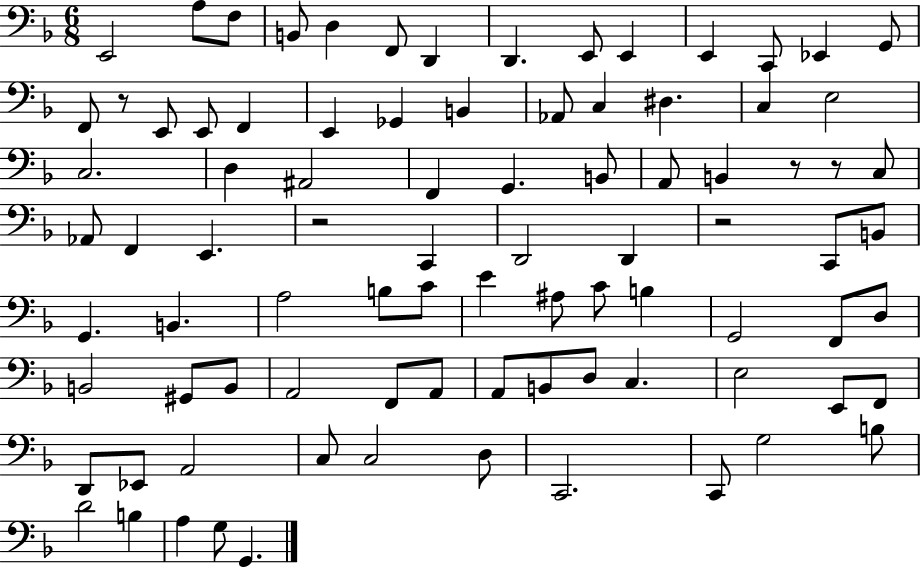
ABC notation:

X:1
T:
M:6/8
L:1/8
K:F clef=bass
E,,4 A, F, | =B,, D,2 F,, D,,2 | D,,3 E,, E,,2 | E,,2 C,, _E,,2 G,, |
F,, z E,, E,, F,,2 | E,,2 _G,,2 =B,,2 | _A,, C,2 ^D,3 | C,2 E,4 |
C,6 | D,2 ^A,,4 | F,,2 G,,3 =B,, | A,, =B,,2 z z C, |
_A,, F,,2 E,,3 | z4 C,,2 | D,,4 D,,2 | z4 C,, =B,, |
G,,3 =B,,3 | A,4 =B, C | E2 ^A, C =B,2 | G,,4 F,, D, |
=B,,4 ^G,, =B,, | A,,4 F,, A,, | A,, =B,, D, C,3 | E,4 E,, F,, |
D,, _E,, A,,4 | C, C,4 D, | C,,6 | C,, G,4 =B, |
D4 =B,2 | A,2 G, G,,3 |]